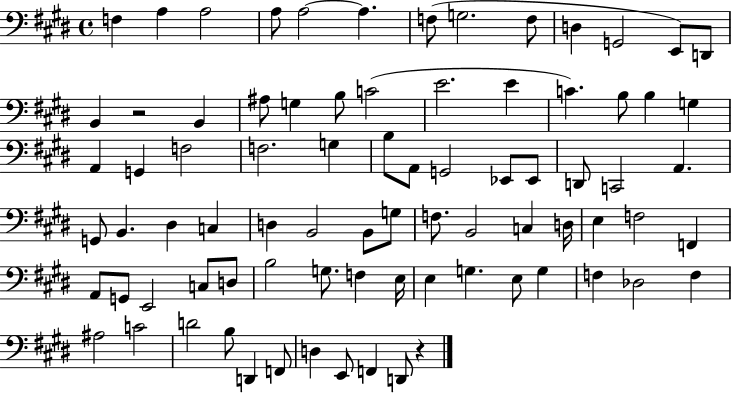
F3/q A3/q A3/h A3/e A3/h A3/q. F3/e G3/h. F3/e D3/q G2/h E2/e D2/e B2/q R/h B2/q A#3/e G3/q B3/e C4/h E4/h. E4/q C4/q. B3/e B3/q G3/q A2/q G2/q F3/h F3/h. G3/q B3/e A2/e G2/h Eb2/e Eb2/e D2/e C2/h A2/q. G2/e B2/q. D#3/q C3/q D3/q B2/h B2/e G3/e F3/e. B2/h C3/q D3/s E3/q F3/h F2/q A2/e G2/e E2/h C3/e D3/e B3/h G3/e. F3/q E3/s E3/q G3/q. E3/e G3/q F3/q Db3/h F3/q A#3/h C4/h D4/h B3/e D2/q F2/e D3/q E2/e F2/q D2/e R/q